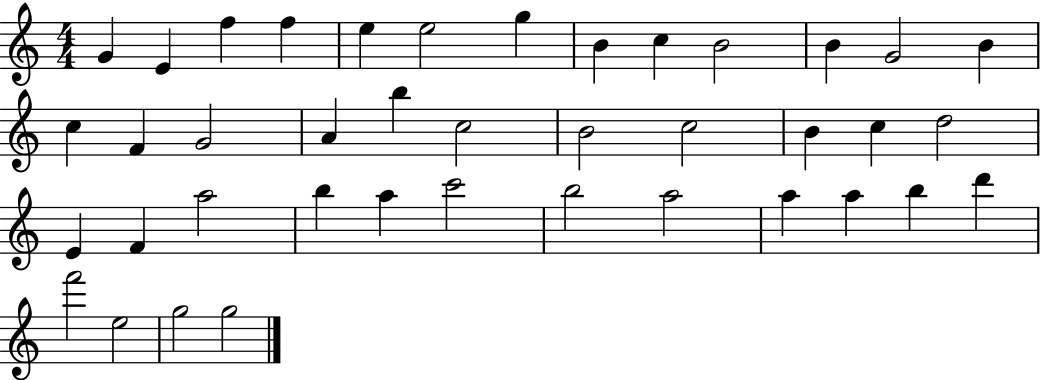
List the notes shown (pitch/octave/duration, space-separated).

G4/q E4/q F5/q F5/q E5/q E5/h G5/q B4/q C5/q B4/h B4/q G4/h B4/q C5/q F4/q G4/h A4/q B5/q C5/h B4/h C5/h B4/q C5/q D5/h E4/q F4/q A5/h B5/q A5/q C6/h B5/h A5/h A5/q A5/q B5/q D6/q F6/h E5/h G5/h G5/h